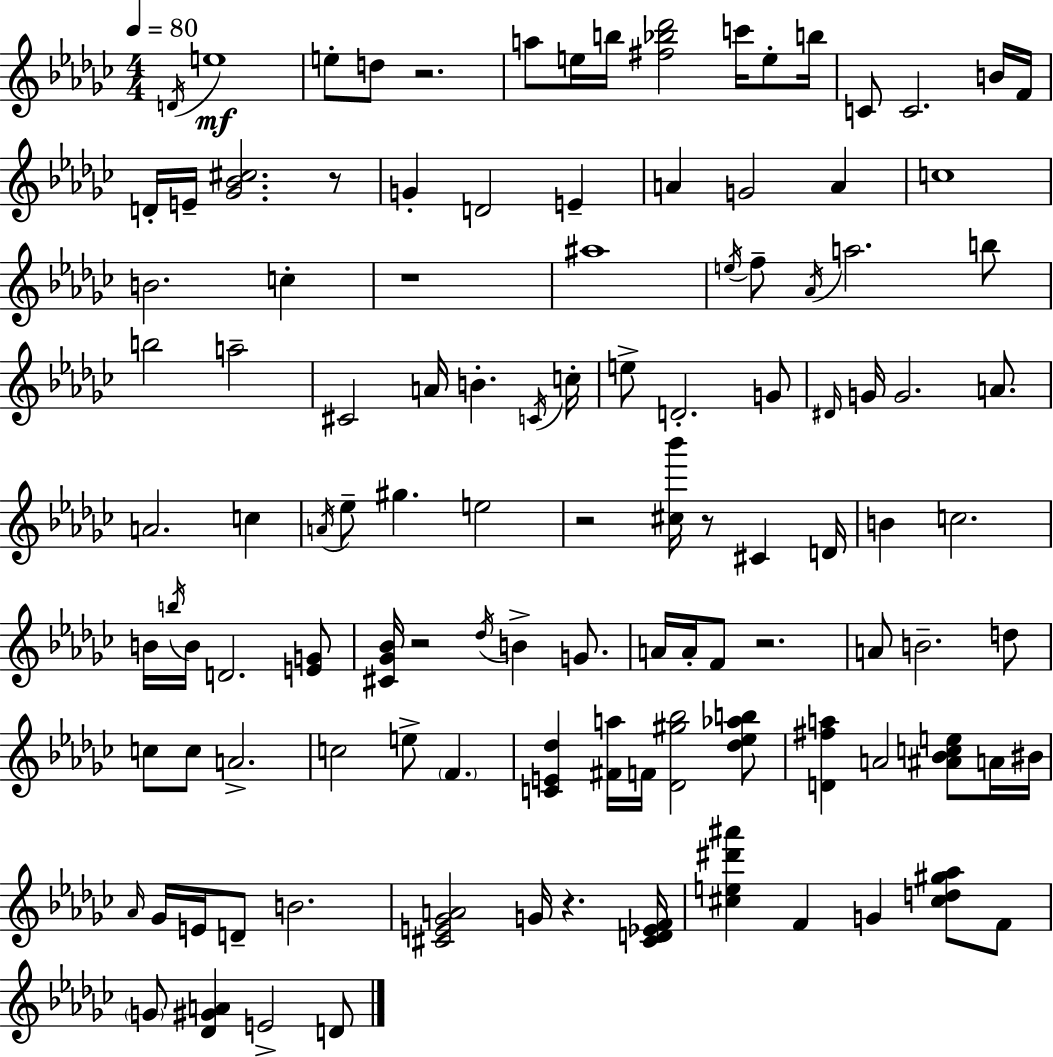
X:1
T:
M:4/4
L:1/8
Q:1/4=80
K:Ebm
{/=D/2} !mf!=e8 | .=e =d z6 | =a =e/2 =b/2 [^f_bd']4 =c'/2 .=e =b/2 | =C =C6 =B/2 F/2 |
.=D/2 !tenuto!=E/2 [GB^c]6 z | .=G2 =D4 !tenuto!=E2 | =A2 =G4 =A2 | =c8 |
=B6 .=c2 | z8 | ^a8 | {/=e/2} !tenuto!f {/A/2} =a6 =b |
=b4 !tenuto!=a4 | ^C4 =A/2 .=B3 {/=C/2} .=c/2 | !accent!=e .=D6 =G | {^D/2} =G/2 =G6 =A3/2 |
=A6 =c2 | {/=A/2} !tenuto!e ^g3 =e4 | z4 [^cb']/2 z ^C2 =D/2 | =B2 =c6 |
=B/2 {/=b/2} =B/2 =D6 [=E=G] | [^CGB]/2 z4 {/d/2} !accent!=B2 =G3/2 | =A/2 .=A/2 F z6 | =A !tenuto!=B6 =d |
=c =c !accent!=A6 | =c4 !accent!=e F3 | [=C=Ed]2 [^F=a]/2 =F/2 [D^gb]4 [d_e_a=b] | [=D^f=a]2 =A4 [^AB=c=e] =A/2 ^B/2 |
{A/2} G/2 =E/2 !tenuto!=D =B6 | [^C=EG=A]4 =G/2 z3 [^C=D_EF]/2 | [^c=e^d'^a']2 F2 =G2 [^c=d^g_a] F | =G [D^G=A]2 !accent!=E4 =D |]